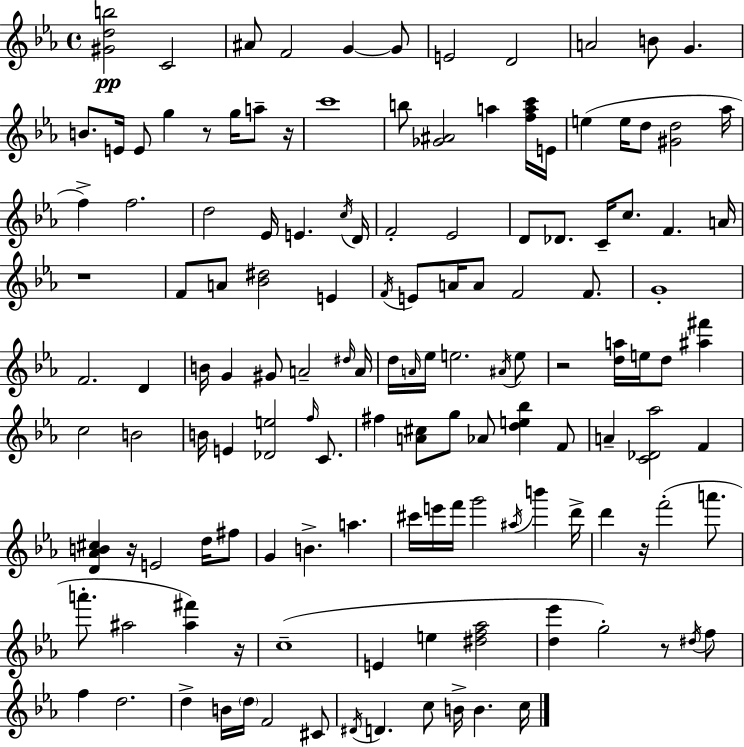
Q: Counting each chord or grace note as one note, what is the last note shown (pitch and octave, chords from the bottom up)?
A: C5